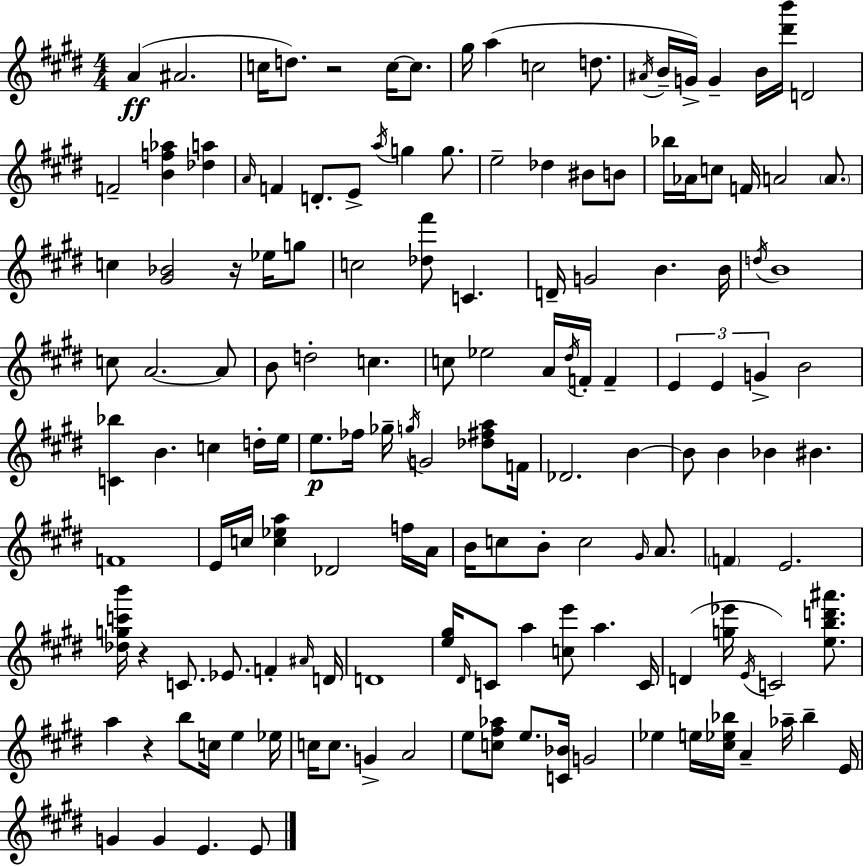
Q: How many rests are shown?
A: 4